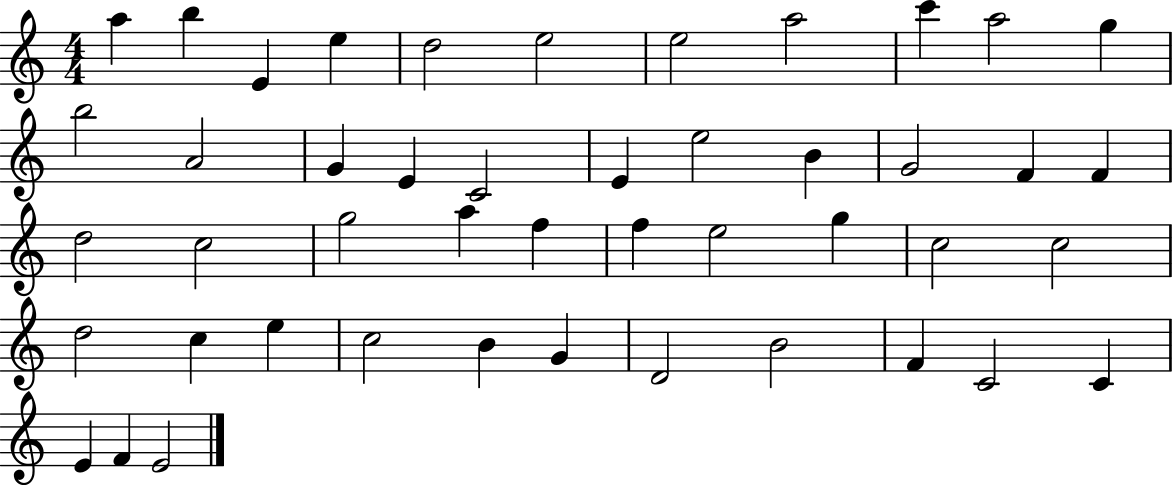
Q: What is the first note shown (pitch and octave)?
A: A5